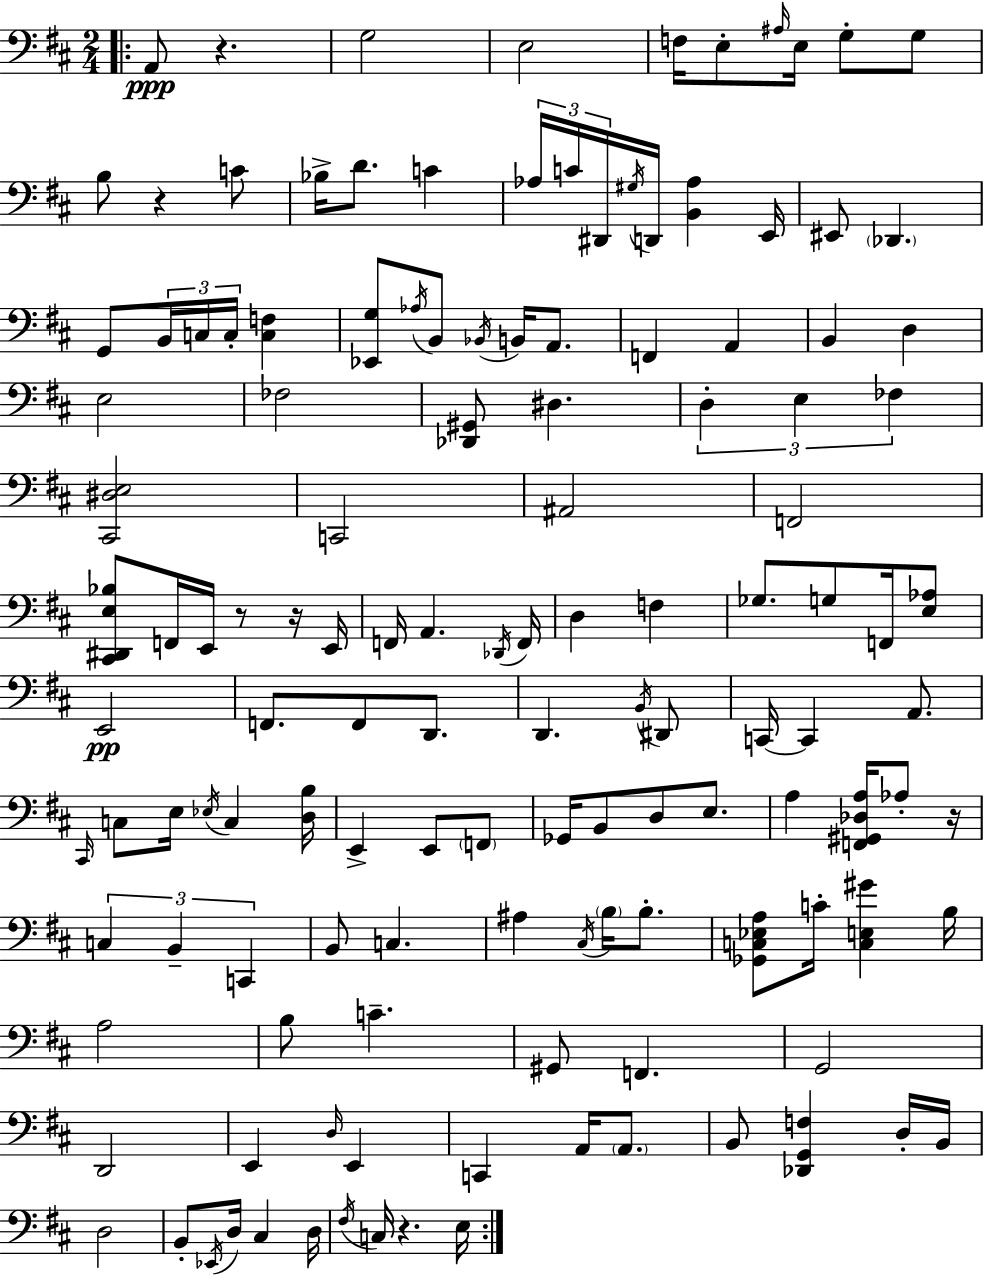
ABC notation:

X:1
T:
M:2/4
L:1/8
K:D clef=bass
|: !ppp!A,, z3 | G,4 | E,4 | =F,/2 .E, {^A,/2} E,/2 .G, G, |
B, z2 =C | !accent!_B,/2 D3/2 =C2 | (3_A,/2 =C/2 ^D,,/2 {/^G,/2} =D,,/2 [B,,_A,]2 E,,/2 | ^E,, _D,,3 |
G,, (3B,,/2 =C,/2 .=C,/2 [=C,=F,]2 | [_E,,G,] {/_A,/2} B,, {/_B,,/2} =B,,/2 =A,,3/2 | =F,,2 A,,2 | B,,2 D,2 |
E,4 | _F,4 | [_D,,^G,,] ^D,3 | (3.D,2 E,2 _F,2 |
[C,,^D,E,]4 | =C,,4 | ^A,,4 | =F,,4 |
[C,,^D,,E,_B,] =F,,/2 E,,/2 z z/2 E,,/2 | =F,,/2 A,,3 {/_D,,/2} =F,,/2 | D,2 =F,2 | _G,3/2 =G, =F,,/2 [E,_A,] |
!pp!E,,4 | =F,,3/2 =F,, D,,3/2 | D,,3 {/B,,/2} ^D,, | =C,,/2- =C,,2 A,,3/2 |
{C,,/2} =C, E,/2 {/_E,/2} =C,2 [D,B,]/2 | !accent!E,,2 E,, =F,, | _G,,/2 B,, D, E,3/2 | A,2 [=F,,^G,,_D,A,]/2 ._A, z/2 |
(3=C,2 !tenuto!B,,2 =C,,2 | B,, =C,3 | ^A,2 {/C,/2} B,/2 .B,3/2 | [_G,,=C,_E,A,] .=C/2 [=C,=E,^G]2 B,/2 |
A,4 | B, !tenuto!=C3 | ^G,, =F,,3 | G,,4 |
D,,4 | E,,2 {D,/2} E,,2 | =C,,2 A,,/2 A,,3/2 | B,, [_D,,G,,=F,]2 .=D,/2 B,,/2 |
D,4 | .B,, {/_E,,/2} D,/2 C,2 D,/2 | {/F,/2} =C,/2 z3 E,/2 :|